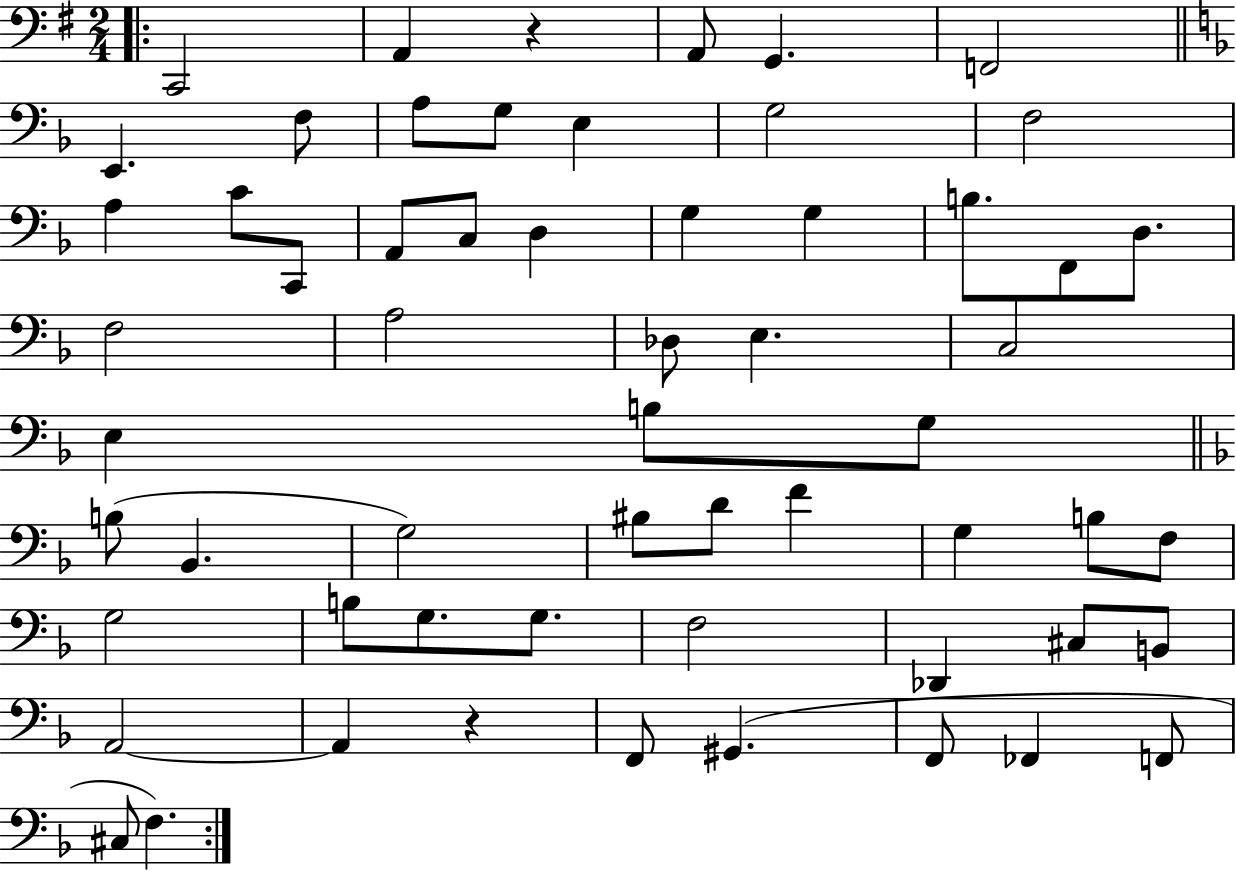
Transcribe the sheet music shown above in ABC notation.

X:1
T:
M:2/4
L:1/8
K:G clef=bass
|: C,,4 | A,,2 z2 | A,, G,,3 | =F,,4 ||
K:F clef=bass
E,,3 F, | A, G, E,2 | G,4 | F,4 |
A,2 C C,, | A,, C, D,2 | G,2 G,2 | =B,3/2 F,, D,3/2 |
F,4 | A,4 | _D, E,3 | C,4 |
E,2 =B, G, ||
K:F clef=bass
(=B, _B,,3 | G,4) | ^B, D F2 | G,2 =B, F, |
G,4 | =B, G,3/2 G,3/2 | F,4 | _D,,2 ^C, =B,, |
A,,4- | A,,2 z2 | F,, (^G,,3 | F,, _F,,2 =F,, |
^C, F,3) :|